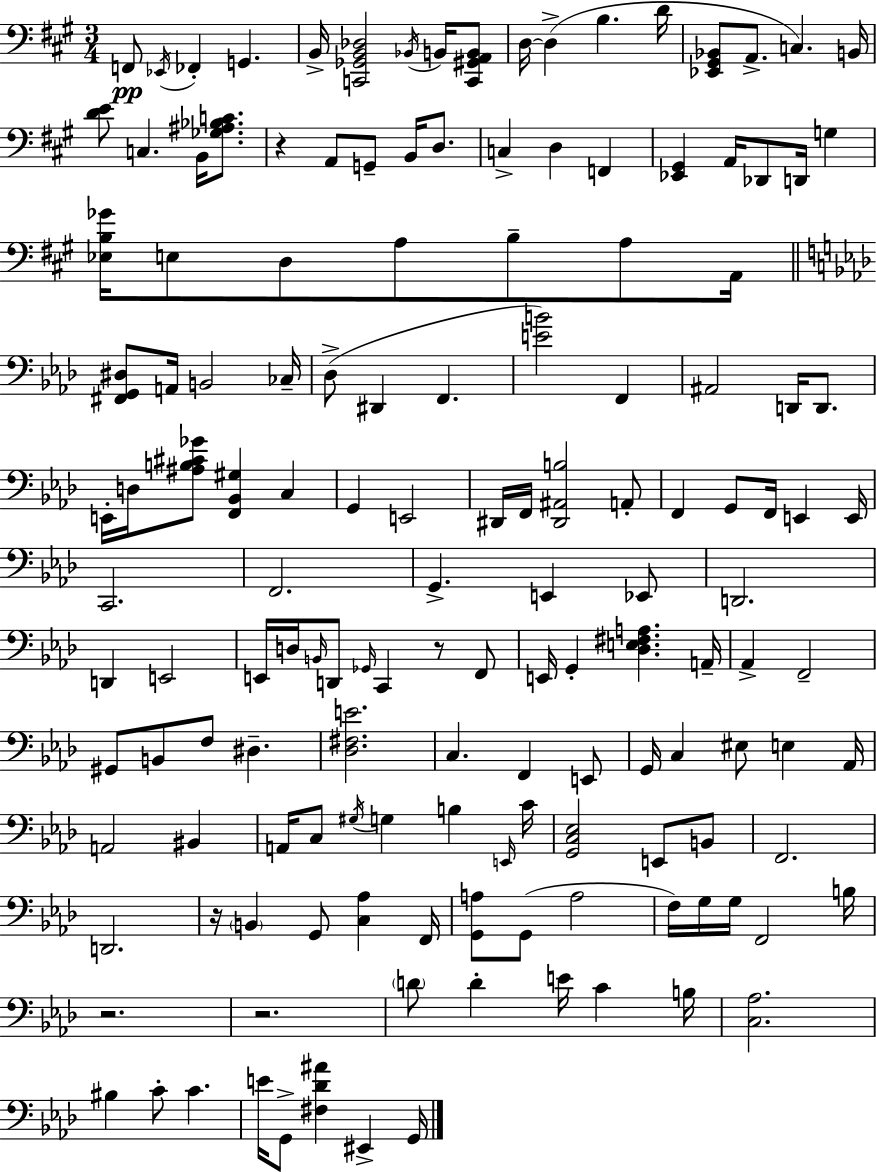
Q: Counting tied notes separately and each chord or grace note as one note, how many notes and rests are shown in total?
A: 147